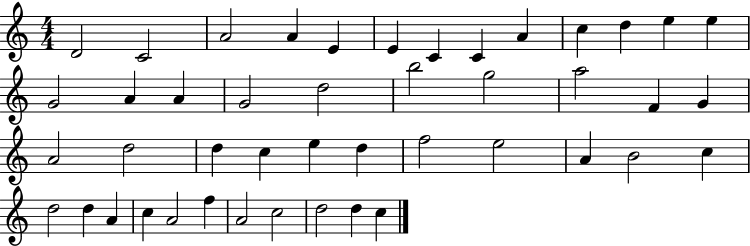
X:1
T:
M:4/4
L:1/8
K:C
D4 C4 | A4 A2 E2 | E2 C2 C2 A2 | c2 d2 e2 e2 |
G4 A2 A2 | G4 d4 | b4 g4 | a4 F2 G2 |
A4 d4 | d2 c2 e2 d2 | f4 e4 | A2 B4 c2 |
d4 d2 A2 | c2 A4 f2 | A4 c4 | d4 d2 c2 |]